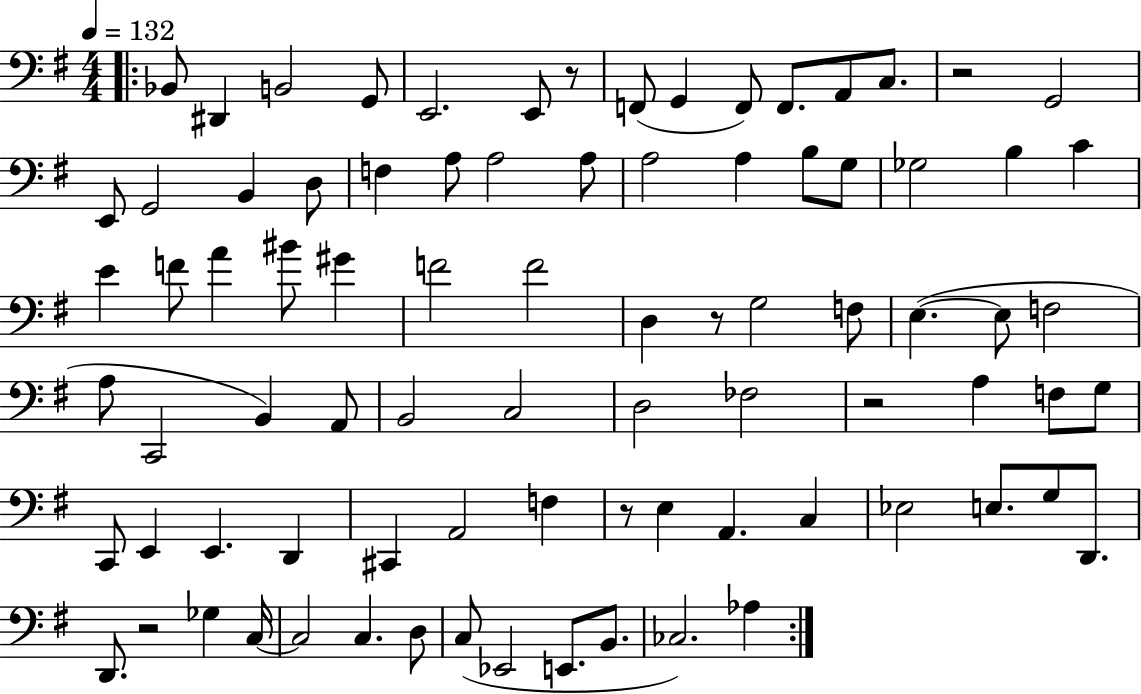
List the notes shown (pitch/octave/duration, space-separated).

Bb2/e D#2/q B2/h G2/e E2/h. E2/e R/e F2/e G2/q F2/e F2/e. A2/e C3/e. R/h G2/h E2/e G2/h B2/q D3/e F3/q A3/e A3/h A3/e A3/h A3/q B3/e G3/e Gb3/h B3/q C4/q E4/q F4/e A4/q B#4/e G#4/q F4/h F4/h D3/q R/e G3/h F3/e E3/q. E3/e F3/h A3/e C2/h B2/q A2/e B2/h C3/h D3/h Fb3/h R/h A3/q F3/e G3/e C2/e E2/q E2/q. D2/q C#2/q A2/h F3/q R/e E3/q A2/q. C3/q Eb3/h E3/e. G3/e D2/e. D2/e. R/h Gb3/q C3/s C3/h C3/q. D3/e C3/e Eb2/h E2/e. B2/e. Cb3/h. Ab3/q